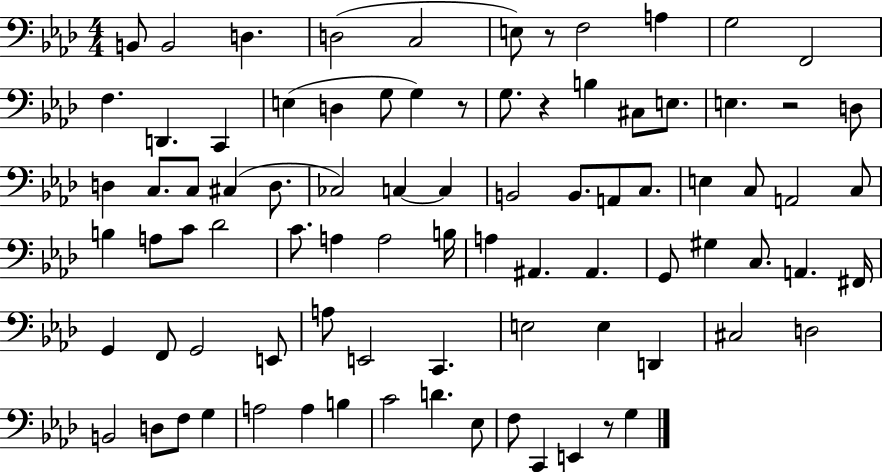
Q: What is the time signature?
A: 4/4